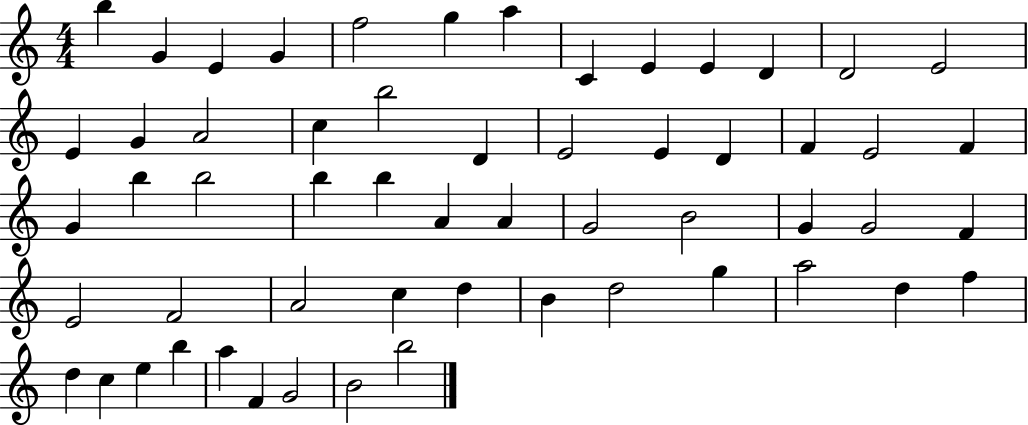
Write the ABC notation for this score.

X:1
T:
M:4/4
L:1/8
K:C
b2 G2 E2 G2 | f4 g2 a2 | C2 E2 E2 D2 | D4 E4 |
E2 G2 A4 | c2 b4 D2 | E4 E2 D2 | F2 E4 F2 |
G2 b2 b4 | b2 b2 A2 A2 | G4 B4 | G2 G4 F2 |
E4 F4 | A4 c2 d2 | B2 d4 g2 | a4 d2 f2 |
d2 c2 e2 b2 | a2 F2 G4 | B4 b4 |]